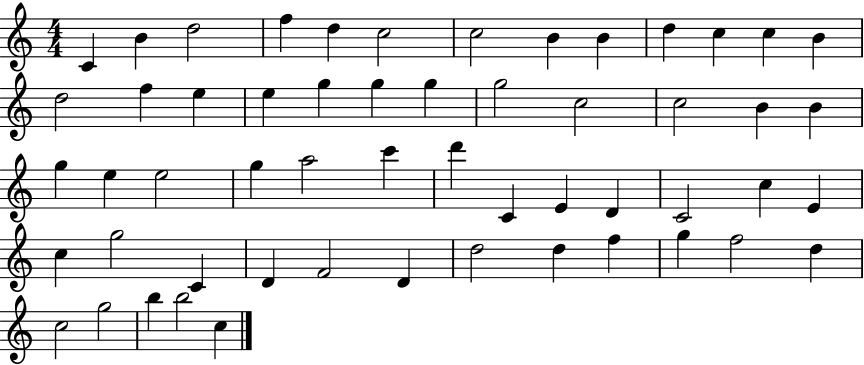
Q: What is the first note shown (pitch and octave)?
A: C4